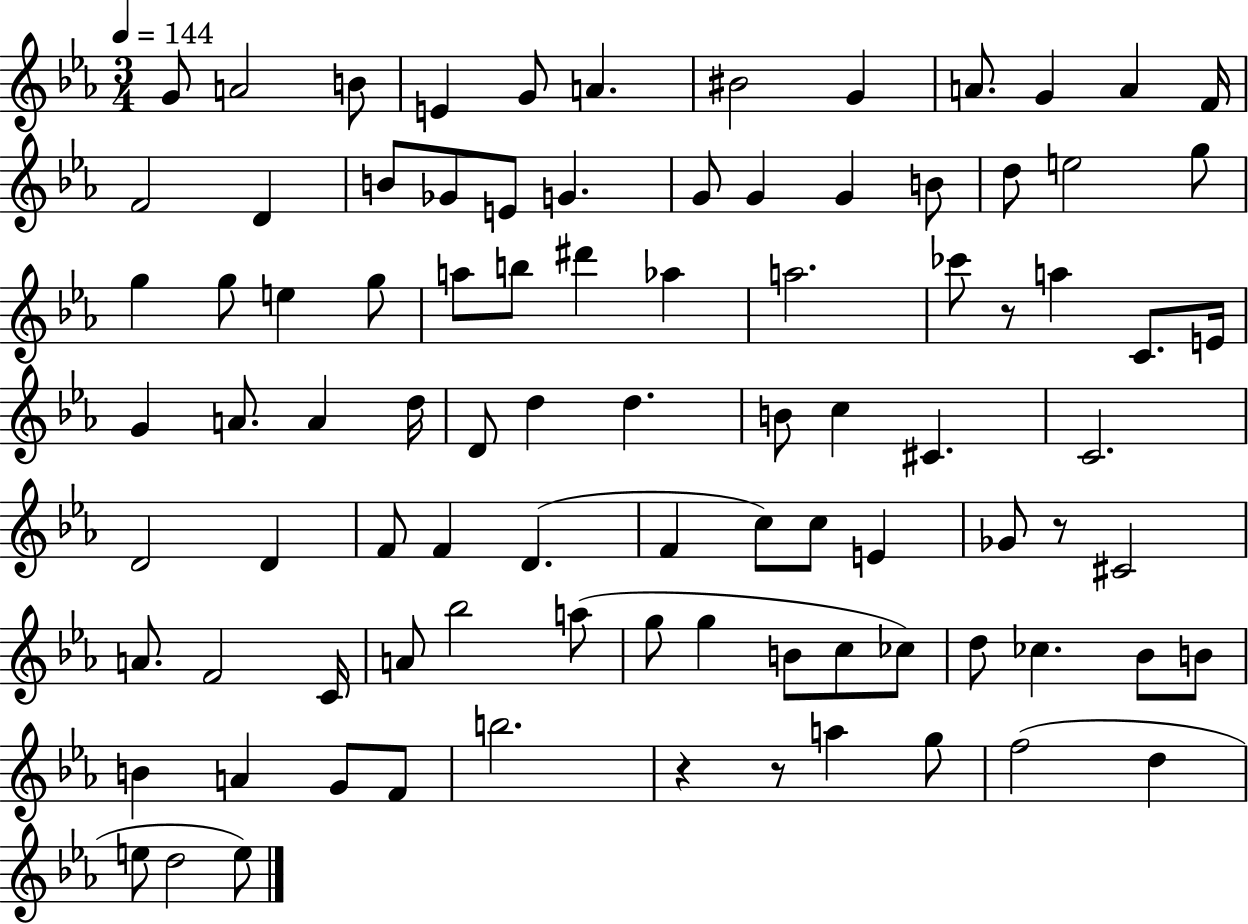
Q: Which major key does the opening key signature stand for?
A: Eb major